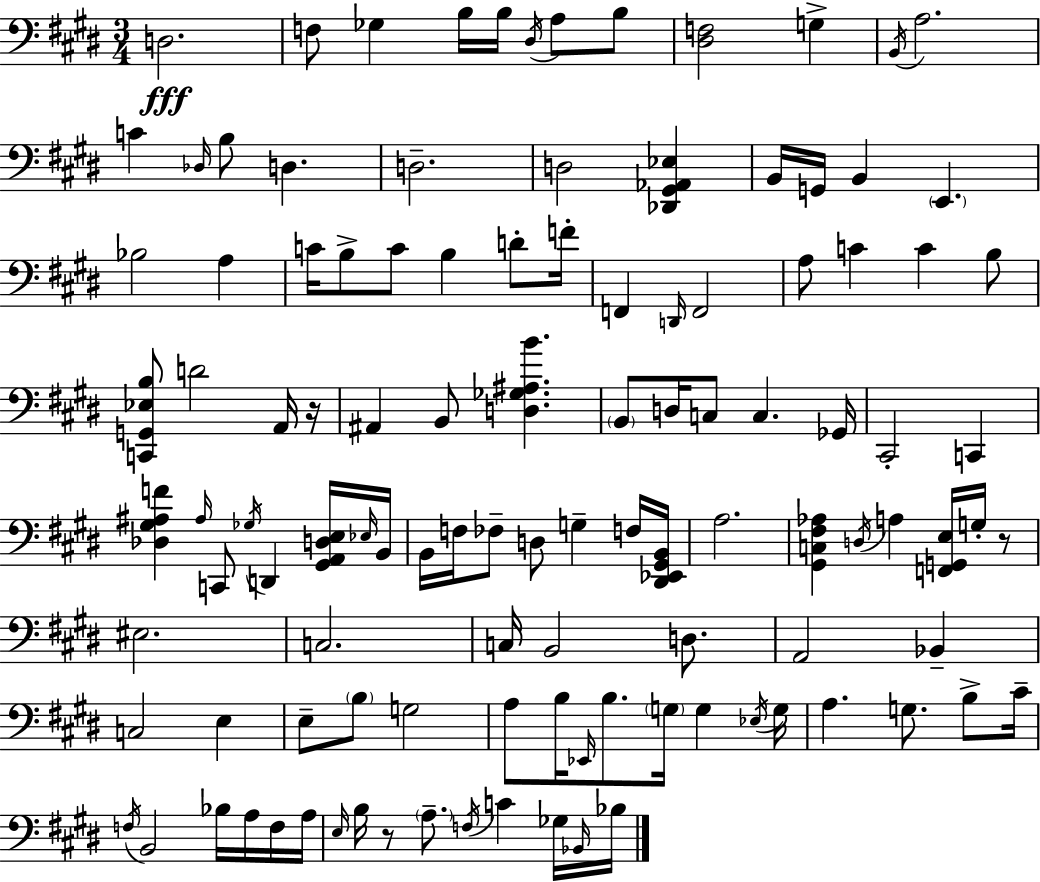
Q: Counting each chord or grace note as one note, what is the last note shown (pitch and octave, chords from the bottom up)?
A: Bb3